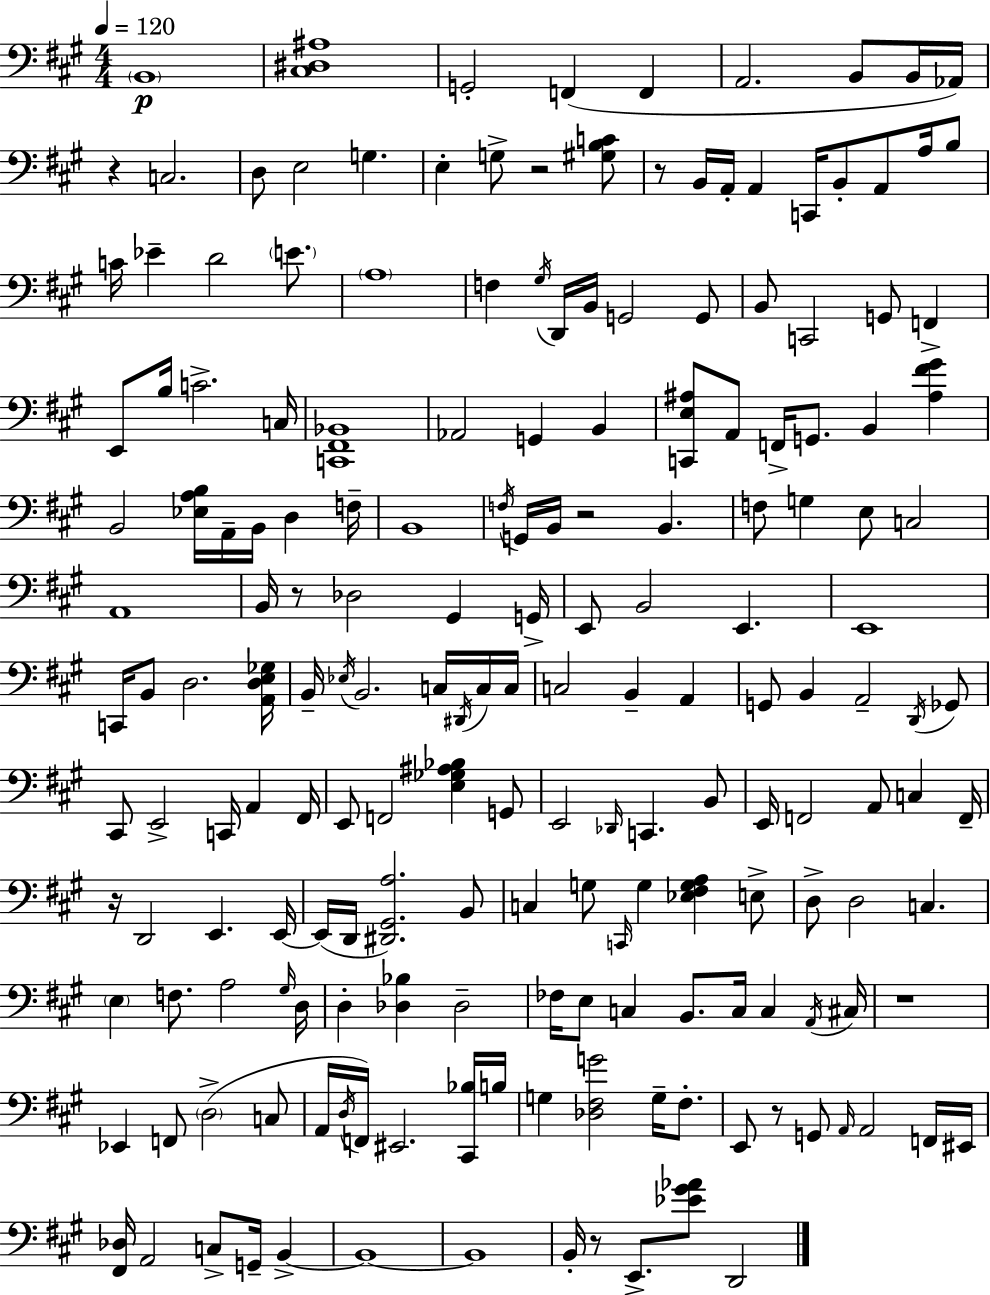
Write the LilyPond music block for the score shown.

{
  \clef bass
  \numericTimeSignature
  \time 4/4
  \key a \major
  \tempo 4 = 120
  \parenthesize b,1\p | <cis dis ais>1 | g,2-. f,4( f,4 | a,2. b,8 b,16 aes,16) | \break r4 c2. | d8 e2 g4. | e4-. g8-> r2 <gis b c'>8 | r8 b,16 a,16-. a,4 c,16 b,8-. a,8 a16 b8 | \break c'16 ees'4-- d'2 \parenthesize e'8. | \parenthesize a1 | f4 \acciaccatura { gis16 } d,16 b,16 g,2 g,8 | b,8 c,2 g,8 f,4-> | \break e,8 b16 c'2.-> c16 | <c, fis, bes,>1 | aes,2 g,4 b,4 | <c, e ais>8 a,8 f,16-> g,8. b,4 <ais fis' gis'>4 | \break b,2 <ees a b>16 a,16-- b,16 d4 f16-- | b,1 | \acciaccatura { f16 } g,16 b,16 r2 b,4. | f8 g4 e8 c2 | \break a,1 | b,16 r8 des2 gis,4 g,16-> | e,8 b,2 e,4. | e,1 | \break c,16 b,8 d2. <a, d e ges>16 | b,16-- \acciaccatura { ees16 } b,2. c16 \acciaccatura { dis,16 } c16 c16 | c2 b,4-- a,4 | g,8 b,4 a,2-- \acciaccatura { d,16 } ges,8 | \break cis,8 e,2-> c,16 a,4 fis,16 | e,8 f,2 <e ges ais bes>4 g,8 | e,2 \grace { des,16 } c,4. b,8 | e,16 f,2 a,8 c4 f,16-- | \break r16 d,2 e,4. e,16~ | e,16( d,16 <dis, gis, a>2.) b,8 | c4 g8 \grace { c,16 } g4 <ees fis g a>4 e8-> | d8-> d2 c4. | \break \parenthesize e4 f8. a2 \grace { gis16 } d16 | d4-. <des bes>4 des2-- | fes16 e8 c4 b,8. c16 c4 \acciaccatura { a,16 } cis16 | r1 | \break ees,4 f,8 \parenthesize d2->( c8 | a,16 \acciaccatura { d16 } f,16) eis,2. <cis, bes>16 b16 | g4 <des fis g'>2 g16-- fis8.-. | e,8 r8 g,8 \grace { a,16 } a,2 f,16 eis,16 | \break <fis, des>16 a,2 c8-> g,16-- b,4->~ | b,1~ | b,1 | b,16-. r8 e,8.-> <ees' gis' aes'>8 d,2 | \break \bar "|."
}